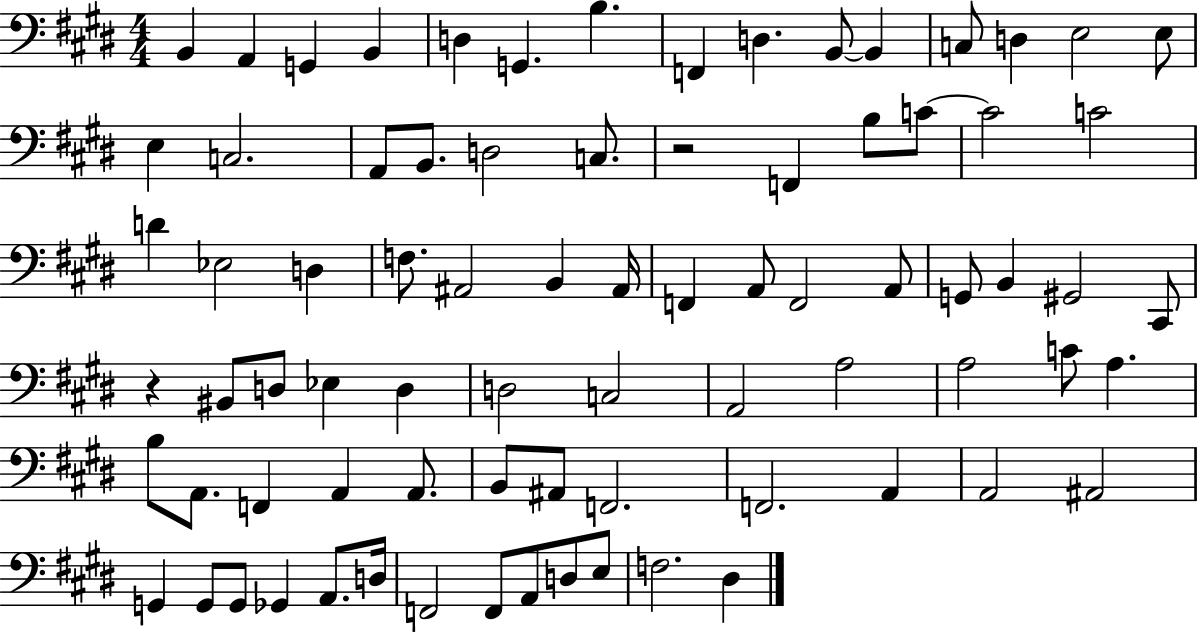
{
  \clef bass
  \numericTimeSignature
  \time 4/4
  \key e \major
  b,4 a,4 g,4 b,4 | d4 g,4. b4. | f,4 d4. b,8~ b,4 | c8 d4 e2 e8 | \break e4 c2. | a,8 b,8. d2 c8. | r2 f,4 b8 c'8~ | c'2 c'2 | \break d'4 ees2 d4 | f8. ais,2 b,4 ais,16 | f,4 a,8 f,2 a,8 | g,8 b,4 gis,2 cis,8 | \break r4 bis,8 d8 ees4 d4 | d2 c2 | a,2 a2 | a2 c'8 a4. | \break b8 a,8. f,4 a,4 a,8. | b,8 ais,8 f,2. | f,2. a,4 | a,2 ais,2 | \break g,4 g,8 g,8 ges,4 a,8. d16 | f,2 f,8 a,8 d8 e8 | f2. dis4 | \bar "|."
}